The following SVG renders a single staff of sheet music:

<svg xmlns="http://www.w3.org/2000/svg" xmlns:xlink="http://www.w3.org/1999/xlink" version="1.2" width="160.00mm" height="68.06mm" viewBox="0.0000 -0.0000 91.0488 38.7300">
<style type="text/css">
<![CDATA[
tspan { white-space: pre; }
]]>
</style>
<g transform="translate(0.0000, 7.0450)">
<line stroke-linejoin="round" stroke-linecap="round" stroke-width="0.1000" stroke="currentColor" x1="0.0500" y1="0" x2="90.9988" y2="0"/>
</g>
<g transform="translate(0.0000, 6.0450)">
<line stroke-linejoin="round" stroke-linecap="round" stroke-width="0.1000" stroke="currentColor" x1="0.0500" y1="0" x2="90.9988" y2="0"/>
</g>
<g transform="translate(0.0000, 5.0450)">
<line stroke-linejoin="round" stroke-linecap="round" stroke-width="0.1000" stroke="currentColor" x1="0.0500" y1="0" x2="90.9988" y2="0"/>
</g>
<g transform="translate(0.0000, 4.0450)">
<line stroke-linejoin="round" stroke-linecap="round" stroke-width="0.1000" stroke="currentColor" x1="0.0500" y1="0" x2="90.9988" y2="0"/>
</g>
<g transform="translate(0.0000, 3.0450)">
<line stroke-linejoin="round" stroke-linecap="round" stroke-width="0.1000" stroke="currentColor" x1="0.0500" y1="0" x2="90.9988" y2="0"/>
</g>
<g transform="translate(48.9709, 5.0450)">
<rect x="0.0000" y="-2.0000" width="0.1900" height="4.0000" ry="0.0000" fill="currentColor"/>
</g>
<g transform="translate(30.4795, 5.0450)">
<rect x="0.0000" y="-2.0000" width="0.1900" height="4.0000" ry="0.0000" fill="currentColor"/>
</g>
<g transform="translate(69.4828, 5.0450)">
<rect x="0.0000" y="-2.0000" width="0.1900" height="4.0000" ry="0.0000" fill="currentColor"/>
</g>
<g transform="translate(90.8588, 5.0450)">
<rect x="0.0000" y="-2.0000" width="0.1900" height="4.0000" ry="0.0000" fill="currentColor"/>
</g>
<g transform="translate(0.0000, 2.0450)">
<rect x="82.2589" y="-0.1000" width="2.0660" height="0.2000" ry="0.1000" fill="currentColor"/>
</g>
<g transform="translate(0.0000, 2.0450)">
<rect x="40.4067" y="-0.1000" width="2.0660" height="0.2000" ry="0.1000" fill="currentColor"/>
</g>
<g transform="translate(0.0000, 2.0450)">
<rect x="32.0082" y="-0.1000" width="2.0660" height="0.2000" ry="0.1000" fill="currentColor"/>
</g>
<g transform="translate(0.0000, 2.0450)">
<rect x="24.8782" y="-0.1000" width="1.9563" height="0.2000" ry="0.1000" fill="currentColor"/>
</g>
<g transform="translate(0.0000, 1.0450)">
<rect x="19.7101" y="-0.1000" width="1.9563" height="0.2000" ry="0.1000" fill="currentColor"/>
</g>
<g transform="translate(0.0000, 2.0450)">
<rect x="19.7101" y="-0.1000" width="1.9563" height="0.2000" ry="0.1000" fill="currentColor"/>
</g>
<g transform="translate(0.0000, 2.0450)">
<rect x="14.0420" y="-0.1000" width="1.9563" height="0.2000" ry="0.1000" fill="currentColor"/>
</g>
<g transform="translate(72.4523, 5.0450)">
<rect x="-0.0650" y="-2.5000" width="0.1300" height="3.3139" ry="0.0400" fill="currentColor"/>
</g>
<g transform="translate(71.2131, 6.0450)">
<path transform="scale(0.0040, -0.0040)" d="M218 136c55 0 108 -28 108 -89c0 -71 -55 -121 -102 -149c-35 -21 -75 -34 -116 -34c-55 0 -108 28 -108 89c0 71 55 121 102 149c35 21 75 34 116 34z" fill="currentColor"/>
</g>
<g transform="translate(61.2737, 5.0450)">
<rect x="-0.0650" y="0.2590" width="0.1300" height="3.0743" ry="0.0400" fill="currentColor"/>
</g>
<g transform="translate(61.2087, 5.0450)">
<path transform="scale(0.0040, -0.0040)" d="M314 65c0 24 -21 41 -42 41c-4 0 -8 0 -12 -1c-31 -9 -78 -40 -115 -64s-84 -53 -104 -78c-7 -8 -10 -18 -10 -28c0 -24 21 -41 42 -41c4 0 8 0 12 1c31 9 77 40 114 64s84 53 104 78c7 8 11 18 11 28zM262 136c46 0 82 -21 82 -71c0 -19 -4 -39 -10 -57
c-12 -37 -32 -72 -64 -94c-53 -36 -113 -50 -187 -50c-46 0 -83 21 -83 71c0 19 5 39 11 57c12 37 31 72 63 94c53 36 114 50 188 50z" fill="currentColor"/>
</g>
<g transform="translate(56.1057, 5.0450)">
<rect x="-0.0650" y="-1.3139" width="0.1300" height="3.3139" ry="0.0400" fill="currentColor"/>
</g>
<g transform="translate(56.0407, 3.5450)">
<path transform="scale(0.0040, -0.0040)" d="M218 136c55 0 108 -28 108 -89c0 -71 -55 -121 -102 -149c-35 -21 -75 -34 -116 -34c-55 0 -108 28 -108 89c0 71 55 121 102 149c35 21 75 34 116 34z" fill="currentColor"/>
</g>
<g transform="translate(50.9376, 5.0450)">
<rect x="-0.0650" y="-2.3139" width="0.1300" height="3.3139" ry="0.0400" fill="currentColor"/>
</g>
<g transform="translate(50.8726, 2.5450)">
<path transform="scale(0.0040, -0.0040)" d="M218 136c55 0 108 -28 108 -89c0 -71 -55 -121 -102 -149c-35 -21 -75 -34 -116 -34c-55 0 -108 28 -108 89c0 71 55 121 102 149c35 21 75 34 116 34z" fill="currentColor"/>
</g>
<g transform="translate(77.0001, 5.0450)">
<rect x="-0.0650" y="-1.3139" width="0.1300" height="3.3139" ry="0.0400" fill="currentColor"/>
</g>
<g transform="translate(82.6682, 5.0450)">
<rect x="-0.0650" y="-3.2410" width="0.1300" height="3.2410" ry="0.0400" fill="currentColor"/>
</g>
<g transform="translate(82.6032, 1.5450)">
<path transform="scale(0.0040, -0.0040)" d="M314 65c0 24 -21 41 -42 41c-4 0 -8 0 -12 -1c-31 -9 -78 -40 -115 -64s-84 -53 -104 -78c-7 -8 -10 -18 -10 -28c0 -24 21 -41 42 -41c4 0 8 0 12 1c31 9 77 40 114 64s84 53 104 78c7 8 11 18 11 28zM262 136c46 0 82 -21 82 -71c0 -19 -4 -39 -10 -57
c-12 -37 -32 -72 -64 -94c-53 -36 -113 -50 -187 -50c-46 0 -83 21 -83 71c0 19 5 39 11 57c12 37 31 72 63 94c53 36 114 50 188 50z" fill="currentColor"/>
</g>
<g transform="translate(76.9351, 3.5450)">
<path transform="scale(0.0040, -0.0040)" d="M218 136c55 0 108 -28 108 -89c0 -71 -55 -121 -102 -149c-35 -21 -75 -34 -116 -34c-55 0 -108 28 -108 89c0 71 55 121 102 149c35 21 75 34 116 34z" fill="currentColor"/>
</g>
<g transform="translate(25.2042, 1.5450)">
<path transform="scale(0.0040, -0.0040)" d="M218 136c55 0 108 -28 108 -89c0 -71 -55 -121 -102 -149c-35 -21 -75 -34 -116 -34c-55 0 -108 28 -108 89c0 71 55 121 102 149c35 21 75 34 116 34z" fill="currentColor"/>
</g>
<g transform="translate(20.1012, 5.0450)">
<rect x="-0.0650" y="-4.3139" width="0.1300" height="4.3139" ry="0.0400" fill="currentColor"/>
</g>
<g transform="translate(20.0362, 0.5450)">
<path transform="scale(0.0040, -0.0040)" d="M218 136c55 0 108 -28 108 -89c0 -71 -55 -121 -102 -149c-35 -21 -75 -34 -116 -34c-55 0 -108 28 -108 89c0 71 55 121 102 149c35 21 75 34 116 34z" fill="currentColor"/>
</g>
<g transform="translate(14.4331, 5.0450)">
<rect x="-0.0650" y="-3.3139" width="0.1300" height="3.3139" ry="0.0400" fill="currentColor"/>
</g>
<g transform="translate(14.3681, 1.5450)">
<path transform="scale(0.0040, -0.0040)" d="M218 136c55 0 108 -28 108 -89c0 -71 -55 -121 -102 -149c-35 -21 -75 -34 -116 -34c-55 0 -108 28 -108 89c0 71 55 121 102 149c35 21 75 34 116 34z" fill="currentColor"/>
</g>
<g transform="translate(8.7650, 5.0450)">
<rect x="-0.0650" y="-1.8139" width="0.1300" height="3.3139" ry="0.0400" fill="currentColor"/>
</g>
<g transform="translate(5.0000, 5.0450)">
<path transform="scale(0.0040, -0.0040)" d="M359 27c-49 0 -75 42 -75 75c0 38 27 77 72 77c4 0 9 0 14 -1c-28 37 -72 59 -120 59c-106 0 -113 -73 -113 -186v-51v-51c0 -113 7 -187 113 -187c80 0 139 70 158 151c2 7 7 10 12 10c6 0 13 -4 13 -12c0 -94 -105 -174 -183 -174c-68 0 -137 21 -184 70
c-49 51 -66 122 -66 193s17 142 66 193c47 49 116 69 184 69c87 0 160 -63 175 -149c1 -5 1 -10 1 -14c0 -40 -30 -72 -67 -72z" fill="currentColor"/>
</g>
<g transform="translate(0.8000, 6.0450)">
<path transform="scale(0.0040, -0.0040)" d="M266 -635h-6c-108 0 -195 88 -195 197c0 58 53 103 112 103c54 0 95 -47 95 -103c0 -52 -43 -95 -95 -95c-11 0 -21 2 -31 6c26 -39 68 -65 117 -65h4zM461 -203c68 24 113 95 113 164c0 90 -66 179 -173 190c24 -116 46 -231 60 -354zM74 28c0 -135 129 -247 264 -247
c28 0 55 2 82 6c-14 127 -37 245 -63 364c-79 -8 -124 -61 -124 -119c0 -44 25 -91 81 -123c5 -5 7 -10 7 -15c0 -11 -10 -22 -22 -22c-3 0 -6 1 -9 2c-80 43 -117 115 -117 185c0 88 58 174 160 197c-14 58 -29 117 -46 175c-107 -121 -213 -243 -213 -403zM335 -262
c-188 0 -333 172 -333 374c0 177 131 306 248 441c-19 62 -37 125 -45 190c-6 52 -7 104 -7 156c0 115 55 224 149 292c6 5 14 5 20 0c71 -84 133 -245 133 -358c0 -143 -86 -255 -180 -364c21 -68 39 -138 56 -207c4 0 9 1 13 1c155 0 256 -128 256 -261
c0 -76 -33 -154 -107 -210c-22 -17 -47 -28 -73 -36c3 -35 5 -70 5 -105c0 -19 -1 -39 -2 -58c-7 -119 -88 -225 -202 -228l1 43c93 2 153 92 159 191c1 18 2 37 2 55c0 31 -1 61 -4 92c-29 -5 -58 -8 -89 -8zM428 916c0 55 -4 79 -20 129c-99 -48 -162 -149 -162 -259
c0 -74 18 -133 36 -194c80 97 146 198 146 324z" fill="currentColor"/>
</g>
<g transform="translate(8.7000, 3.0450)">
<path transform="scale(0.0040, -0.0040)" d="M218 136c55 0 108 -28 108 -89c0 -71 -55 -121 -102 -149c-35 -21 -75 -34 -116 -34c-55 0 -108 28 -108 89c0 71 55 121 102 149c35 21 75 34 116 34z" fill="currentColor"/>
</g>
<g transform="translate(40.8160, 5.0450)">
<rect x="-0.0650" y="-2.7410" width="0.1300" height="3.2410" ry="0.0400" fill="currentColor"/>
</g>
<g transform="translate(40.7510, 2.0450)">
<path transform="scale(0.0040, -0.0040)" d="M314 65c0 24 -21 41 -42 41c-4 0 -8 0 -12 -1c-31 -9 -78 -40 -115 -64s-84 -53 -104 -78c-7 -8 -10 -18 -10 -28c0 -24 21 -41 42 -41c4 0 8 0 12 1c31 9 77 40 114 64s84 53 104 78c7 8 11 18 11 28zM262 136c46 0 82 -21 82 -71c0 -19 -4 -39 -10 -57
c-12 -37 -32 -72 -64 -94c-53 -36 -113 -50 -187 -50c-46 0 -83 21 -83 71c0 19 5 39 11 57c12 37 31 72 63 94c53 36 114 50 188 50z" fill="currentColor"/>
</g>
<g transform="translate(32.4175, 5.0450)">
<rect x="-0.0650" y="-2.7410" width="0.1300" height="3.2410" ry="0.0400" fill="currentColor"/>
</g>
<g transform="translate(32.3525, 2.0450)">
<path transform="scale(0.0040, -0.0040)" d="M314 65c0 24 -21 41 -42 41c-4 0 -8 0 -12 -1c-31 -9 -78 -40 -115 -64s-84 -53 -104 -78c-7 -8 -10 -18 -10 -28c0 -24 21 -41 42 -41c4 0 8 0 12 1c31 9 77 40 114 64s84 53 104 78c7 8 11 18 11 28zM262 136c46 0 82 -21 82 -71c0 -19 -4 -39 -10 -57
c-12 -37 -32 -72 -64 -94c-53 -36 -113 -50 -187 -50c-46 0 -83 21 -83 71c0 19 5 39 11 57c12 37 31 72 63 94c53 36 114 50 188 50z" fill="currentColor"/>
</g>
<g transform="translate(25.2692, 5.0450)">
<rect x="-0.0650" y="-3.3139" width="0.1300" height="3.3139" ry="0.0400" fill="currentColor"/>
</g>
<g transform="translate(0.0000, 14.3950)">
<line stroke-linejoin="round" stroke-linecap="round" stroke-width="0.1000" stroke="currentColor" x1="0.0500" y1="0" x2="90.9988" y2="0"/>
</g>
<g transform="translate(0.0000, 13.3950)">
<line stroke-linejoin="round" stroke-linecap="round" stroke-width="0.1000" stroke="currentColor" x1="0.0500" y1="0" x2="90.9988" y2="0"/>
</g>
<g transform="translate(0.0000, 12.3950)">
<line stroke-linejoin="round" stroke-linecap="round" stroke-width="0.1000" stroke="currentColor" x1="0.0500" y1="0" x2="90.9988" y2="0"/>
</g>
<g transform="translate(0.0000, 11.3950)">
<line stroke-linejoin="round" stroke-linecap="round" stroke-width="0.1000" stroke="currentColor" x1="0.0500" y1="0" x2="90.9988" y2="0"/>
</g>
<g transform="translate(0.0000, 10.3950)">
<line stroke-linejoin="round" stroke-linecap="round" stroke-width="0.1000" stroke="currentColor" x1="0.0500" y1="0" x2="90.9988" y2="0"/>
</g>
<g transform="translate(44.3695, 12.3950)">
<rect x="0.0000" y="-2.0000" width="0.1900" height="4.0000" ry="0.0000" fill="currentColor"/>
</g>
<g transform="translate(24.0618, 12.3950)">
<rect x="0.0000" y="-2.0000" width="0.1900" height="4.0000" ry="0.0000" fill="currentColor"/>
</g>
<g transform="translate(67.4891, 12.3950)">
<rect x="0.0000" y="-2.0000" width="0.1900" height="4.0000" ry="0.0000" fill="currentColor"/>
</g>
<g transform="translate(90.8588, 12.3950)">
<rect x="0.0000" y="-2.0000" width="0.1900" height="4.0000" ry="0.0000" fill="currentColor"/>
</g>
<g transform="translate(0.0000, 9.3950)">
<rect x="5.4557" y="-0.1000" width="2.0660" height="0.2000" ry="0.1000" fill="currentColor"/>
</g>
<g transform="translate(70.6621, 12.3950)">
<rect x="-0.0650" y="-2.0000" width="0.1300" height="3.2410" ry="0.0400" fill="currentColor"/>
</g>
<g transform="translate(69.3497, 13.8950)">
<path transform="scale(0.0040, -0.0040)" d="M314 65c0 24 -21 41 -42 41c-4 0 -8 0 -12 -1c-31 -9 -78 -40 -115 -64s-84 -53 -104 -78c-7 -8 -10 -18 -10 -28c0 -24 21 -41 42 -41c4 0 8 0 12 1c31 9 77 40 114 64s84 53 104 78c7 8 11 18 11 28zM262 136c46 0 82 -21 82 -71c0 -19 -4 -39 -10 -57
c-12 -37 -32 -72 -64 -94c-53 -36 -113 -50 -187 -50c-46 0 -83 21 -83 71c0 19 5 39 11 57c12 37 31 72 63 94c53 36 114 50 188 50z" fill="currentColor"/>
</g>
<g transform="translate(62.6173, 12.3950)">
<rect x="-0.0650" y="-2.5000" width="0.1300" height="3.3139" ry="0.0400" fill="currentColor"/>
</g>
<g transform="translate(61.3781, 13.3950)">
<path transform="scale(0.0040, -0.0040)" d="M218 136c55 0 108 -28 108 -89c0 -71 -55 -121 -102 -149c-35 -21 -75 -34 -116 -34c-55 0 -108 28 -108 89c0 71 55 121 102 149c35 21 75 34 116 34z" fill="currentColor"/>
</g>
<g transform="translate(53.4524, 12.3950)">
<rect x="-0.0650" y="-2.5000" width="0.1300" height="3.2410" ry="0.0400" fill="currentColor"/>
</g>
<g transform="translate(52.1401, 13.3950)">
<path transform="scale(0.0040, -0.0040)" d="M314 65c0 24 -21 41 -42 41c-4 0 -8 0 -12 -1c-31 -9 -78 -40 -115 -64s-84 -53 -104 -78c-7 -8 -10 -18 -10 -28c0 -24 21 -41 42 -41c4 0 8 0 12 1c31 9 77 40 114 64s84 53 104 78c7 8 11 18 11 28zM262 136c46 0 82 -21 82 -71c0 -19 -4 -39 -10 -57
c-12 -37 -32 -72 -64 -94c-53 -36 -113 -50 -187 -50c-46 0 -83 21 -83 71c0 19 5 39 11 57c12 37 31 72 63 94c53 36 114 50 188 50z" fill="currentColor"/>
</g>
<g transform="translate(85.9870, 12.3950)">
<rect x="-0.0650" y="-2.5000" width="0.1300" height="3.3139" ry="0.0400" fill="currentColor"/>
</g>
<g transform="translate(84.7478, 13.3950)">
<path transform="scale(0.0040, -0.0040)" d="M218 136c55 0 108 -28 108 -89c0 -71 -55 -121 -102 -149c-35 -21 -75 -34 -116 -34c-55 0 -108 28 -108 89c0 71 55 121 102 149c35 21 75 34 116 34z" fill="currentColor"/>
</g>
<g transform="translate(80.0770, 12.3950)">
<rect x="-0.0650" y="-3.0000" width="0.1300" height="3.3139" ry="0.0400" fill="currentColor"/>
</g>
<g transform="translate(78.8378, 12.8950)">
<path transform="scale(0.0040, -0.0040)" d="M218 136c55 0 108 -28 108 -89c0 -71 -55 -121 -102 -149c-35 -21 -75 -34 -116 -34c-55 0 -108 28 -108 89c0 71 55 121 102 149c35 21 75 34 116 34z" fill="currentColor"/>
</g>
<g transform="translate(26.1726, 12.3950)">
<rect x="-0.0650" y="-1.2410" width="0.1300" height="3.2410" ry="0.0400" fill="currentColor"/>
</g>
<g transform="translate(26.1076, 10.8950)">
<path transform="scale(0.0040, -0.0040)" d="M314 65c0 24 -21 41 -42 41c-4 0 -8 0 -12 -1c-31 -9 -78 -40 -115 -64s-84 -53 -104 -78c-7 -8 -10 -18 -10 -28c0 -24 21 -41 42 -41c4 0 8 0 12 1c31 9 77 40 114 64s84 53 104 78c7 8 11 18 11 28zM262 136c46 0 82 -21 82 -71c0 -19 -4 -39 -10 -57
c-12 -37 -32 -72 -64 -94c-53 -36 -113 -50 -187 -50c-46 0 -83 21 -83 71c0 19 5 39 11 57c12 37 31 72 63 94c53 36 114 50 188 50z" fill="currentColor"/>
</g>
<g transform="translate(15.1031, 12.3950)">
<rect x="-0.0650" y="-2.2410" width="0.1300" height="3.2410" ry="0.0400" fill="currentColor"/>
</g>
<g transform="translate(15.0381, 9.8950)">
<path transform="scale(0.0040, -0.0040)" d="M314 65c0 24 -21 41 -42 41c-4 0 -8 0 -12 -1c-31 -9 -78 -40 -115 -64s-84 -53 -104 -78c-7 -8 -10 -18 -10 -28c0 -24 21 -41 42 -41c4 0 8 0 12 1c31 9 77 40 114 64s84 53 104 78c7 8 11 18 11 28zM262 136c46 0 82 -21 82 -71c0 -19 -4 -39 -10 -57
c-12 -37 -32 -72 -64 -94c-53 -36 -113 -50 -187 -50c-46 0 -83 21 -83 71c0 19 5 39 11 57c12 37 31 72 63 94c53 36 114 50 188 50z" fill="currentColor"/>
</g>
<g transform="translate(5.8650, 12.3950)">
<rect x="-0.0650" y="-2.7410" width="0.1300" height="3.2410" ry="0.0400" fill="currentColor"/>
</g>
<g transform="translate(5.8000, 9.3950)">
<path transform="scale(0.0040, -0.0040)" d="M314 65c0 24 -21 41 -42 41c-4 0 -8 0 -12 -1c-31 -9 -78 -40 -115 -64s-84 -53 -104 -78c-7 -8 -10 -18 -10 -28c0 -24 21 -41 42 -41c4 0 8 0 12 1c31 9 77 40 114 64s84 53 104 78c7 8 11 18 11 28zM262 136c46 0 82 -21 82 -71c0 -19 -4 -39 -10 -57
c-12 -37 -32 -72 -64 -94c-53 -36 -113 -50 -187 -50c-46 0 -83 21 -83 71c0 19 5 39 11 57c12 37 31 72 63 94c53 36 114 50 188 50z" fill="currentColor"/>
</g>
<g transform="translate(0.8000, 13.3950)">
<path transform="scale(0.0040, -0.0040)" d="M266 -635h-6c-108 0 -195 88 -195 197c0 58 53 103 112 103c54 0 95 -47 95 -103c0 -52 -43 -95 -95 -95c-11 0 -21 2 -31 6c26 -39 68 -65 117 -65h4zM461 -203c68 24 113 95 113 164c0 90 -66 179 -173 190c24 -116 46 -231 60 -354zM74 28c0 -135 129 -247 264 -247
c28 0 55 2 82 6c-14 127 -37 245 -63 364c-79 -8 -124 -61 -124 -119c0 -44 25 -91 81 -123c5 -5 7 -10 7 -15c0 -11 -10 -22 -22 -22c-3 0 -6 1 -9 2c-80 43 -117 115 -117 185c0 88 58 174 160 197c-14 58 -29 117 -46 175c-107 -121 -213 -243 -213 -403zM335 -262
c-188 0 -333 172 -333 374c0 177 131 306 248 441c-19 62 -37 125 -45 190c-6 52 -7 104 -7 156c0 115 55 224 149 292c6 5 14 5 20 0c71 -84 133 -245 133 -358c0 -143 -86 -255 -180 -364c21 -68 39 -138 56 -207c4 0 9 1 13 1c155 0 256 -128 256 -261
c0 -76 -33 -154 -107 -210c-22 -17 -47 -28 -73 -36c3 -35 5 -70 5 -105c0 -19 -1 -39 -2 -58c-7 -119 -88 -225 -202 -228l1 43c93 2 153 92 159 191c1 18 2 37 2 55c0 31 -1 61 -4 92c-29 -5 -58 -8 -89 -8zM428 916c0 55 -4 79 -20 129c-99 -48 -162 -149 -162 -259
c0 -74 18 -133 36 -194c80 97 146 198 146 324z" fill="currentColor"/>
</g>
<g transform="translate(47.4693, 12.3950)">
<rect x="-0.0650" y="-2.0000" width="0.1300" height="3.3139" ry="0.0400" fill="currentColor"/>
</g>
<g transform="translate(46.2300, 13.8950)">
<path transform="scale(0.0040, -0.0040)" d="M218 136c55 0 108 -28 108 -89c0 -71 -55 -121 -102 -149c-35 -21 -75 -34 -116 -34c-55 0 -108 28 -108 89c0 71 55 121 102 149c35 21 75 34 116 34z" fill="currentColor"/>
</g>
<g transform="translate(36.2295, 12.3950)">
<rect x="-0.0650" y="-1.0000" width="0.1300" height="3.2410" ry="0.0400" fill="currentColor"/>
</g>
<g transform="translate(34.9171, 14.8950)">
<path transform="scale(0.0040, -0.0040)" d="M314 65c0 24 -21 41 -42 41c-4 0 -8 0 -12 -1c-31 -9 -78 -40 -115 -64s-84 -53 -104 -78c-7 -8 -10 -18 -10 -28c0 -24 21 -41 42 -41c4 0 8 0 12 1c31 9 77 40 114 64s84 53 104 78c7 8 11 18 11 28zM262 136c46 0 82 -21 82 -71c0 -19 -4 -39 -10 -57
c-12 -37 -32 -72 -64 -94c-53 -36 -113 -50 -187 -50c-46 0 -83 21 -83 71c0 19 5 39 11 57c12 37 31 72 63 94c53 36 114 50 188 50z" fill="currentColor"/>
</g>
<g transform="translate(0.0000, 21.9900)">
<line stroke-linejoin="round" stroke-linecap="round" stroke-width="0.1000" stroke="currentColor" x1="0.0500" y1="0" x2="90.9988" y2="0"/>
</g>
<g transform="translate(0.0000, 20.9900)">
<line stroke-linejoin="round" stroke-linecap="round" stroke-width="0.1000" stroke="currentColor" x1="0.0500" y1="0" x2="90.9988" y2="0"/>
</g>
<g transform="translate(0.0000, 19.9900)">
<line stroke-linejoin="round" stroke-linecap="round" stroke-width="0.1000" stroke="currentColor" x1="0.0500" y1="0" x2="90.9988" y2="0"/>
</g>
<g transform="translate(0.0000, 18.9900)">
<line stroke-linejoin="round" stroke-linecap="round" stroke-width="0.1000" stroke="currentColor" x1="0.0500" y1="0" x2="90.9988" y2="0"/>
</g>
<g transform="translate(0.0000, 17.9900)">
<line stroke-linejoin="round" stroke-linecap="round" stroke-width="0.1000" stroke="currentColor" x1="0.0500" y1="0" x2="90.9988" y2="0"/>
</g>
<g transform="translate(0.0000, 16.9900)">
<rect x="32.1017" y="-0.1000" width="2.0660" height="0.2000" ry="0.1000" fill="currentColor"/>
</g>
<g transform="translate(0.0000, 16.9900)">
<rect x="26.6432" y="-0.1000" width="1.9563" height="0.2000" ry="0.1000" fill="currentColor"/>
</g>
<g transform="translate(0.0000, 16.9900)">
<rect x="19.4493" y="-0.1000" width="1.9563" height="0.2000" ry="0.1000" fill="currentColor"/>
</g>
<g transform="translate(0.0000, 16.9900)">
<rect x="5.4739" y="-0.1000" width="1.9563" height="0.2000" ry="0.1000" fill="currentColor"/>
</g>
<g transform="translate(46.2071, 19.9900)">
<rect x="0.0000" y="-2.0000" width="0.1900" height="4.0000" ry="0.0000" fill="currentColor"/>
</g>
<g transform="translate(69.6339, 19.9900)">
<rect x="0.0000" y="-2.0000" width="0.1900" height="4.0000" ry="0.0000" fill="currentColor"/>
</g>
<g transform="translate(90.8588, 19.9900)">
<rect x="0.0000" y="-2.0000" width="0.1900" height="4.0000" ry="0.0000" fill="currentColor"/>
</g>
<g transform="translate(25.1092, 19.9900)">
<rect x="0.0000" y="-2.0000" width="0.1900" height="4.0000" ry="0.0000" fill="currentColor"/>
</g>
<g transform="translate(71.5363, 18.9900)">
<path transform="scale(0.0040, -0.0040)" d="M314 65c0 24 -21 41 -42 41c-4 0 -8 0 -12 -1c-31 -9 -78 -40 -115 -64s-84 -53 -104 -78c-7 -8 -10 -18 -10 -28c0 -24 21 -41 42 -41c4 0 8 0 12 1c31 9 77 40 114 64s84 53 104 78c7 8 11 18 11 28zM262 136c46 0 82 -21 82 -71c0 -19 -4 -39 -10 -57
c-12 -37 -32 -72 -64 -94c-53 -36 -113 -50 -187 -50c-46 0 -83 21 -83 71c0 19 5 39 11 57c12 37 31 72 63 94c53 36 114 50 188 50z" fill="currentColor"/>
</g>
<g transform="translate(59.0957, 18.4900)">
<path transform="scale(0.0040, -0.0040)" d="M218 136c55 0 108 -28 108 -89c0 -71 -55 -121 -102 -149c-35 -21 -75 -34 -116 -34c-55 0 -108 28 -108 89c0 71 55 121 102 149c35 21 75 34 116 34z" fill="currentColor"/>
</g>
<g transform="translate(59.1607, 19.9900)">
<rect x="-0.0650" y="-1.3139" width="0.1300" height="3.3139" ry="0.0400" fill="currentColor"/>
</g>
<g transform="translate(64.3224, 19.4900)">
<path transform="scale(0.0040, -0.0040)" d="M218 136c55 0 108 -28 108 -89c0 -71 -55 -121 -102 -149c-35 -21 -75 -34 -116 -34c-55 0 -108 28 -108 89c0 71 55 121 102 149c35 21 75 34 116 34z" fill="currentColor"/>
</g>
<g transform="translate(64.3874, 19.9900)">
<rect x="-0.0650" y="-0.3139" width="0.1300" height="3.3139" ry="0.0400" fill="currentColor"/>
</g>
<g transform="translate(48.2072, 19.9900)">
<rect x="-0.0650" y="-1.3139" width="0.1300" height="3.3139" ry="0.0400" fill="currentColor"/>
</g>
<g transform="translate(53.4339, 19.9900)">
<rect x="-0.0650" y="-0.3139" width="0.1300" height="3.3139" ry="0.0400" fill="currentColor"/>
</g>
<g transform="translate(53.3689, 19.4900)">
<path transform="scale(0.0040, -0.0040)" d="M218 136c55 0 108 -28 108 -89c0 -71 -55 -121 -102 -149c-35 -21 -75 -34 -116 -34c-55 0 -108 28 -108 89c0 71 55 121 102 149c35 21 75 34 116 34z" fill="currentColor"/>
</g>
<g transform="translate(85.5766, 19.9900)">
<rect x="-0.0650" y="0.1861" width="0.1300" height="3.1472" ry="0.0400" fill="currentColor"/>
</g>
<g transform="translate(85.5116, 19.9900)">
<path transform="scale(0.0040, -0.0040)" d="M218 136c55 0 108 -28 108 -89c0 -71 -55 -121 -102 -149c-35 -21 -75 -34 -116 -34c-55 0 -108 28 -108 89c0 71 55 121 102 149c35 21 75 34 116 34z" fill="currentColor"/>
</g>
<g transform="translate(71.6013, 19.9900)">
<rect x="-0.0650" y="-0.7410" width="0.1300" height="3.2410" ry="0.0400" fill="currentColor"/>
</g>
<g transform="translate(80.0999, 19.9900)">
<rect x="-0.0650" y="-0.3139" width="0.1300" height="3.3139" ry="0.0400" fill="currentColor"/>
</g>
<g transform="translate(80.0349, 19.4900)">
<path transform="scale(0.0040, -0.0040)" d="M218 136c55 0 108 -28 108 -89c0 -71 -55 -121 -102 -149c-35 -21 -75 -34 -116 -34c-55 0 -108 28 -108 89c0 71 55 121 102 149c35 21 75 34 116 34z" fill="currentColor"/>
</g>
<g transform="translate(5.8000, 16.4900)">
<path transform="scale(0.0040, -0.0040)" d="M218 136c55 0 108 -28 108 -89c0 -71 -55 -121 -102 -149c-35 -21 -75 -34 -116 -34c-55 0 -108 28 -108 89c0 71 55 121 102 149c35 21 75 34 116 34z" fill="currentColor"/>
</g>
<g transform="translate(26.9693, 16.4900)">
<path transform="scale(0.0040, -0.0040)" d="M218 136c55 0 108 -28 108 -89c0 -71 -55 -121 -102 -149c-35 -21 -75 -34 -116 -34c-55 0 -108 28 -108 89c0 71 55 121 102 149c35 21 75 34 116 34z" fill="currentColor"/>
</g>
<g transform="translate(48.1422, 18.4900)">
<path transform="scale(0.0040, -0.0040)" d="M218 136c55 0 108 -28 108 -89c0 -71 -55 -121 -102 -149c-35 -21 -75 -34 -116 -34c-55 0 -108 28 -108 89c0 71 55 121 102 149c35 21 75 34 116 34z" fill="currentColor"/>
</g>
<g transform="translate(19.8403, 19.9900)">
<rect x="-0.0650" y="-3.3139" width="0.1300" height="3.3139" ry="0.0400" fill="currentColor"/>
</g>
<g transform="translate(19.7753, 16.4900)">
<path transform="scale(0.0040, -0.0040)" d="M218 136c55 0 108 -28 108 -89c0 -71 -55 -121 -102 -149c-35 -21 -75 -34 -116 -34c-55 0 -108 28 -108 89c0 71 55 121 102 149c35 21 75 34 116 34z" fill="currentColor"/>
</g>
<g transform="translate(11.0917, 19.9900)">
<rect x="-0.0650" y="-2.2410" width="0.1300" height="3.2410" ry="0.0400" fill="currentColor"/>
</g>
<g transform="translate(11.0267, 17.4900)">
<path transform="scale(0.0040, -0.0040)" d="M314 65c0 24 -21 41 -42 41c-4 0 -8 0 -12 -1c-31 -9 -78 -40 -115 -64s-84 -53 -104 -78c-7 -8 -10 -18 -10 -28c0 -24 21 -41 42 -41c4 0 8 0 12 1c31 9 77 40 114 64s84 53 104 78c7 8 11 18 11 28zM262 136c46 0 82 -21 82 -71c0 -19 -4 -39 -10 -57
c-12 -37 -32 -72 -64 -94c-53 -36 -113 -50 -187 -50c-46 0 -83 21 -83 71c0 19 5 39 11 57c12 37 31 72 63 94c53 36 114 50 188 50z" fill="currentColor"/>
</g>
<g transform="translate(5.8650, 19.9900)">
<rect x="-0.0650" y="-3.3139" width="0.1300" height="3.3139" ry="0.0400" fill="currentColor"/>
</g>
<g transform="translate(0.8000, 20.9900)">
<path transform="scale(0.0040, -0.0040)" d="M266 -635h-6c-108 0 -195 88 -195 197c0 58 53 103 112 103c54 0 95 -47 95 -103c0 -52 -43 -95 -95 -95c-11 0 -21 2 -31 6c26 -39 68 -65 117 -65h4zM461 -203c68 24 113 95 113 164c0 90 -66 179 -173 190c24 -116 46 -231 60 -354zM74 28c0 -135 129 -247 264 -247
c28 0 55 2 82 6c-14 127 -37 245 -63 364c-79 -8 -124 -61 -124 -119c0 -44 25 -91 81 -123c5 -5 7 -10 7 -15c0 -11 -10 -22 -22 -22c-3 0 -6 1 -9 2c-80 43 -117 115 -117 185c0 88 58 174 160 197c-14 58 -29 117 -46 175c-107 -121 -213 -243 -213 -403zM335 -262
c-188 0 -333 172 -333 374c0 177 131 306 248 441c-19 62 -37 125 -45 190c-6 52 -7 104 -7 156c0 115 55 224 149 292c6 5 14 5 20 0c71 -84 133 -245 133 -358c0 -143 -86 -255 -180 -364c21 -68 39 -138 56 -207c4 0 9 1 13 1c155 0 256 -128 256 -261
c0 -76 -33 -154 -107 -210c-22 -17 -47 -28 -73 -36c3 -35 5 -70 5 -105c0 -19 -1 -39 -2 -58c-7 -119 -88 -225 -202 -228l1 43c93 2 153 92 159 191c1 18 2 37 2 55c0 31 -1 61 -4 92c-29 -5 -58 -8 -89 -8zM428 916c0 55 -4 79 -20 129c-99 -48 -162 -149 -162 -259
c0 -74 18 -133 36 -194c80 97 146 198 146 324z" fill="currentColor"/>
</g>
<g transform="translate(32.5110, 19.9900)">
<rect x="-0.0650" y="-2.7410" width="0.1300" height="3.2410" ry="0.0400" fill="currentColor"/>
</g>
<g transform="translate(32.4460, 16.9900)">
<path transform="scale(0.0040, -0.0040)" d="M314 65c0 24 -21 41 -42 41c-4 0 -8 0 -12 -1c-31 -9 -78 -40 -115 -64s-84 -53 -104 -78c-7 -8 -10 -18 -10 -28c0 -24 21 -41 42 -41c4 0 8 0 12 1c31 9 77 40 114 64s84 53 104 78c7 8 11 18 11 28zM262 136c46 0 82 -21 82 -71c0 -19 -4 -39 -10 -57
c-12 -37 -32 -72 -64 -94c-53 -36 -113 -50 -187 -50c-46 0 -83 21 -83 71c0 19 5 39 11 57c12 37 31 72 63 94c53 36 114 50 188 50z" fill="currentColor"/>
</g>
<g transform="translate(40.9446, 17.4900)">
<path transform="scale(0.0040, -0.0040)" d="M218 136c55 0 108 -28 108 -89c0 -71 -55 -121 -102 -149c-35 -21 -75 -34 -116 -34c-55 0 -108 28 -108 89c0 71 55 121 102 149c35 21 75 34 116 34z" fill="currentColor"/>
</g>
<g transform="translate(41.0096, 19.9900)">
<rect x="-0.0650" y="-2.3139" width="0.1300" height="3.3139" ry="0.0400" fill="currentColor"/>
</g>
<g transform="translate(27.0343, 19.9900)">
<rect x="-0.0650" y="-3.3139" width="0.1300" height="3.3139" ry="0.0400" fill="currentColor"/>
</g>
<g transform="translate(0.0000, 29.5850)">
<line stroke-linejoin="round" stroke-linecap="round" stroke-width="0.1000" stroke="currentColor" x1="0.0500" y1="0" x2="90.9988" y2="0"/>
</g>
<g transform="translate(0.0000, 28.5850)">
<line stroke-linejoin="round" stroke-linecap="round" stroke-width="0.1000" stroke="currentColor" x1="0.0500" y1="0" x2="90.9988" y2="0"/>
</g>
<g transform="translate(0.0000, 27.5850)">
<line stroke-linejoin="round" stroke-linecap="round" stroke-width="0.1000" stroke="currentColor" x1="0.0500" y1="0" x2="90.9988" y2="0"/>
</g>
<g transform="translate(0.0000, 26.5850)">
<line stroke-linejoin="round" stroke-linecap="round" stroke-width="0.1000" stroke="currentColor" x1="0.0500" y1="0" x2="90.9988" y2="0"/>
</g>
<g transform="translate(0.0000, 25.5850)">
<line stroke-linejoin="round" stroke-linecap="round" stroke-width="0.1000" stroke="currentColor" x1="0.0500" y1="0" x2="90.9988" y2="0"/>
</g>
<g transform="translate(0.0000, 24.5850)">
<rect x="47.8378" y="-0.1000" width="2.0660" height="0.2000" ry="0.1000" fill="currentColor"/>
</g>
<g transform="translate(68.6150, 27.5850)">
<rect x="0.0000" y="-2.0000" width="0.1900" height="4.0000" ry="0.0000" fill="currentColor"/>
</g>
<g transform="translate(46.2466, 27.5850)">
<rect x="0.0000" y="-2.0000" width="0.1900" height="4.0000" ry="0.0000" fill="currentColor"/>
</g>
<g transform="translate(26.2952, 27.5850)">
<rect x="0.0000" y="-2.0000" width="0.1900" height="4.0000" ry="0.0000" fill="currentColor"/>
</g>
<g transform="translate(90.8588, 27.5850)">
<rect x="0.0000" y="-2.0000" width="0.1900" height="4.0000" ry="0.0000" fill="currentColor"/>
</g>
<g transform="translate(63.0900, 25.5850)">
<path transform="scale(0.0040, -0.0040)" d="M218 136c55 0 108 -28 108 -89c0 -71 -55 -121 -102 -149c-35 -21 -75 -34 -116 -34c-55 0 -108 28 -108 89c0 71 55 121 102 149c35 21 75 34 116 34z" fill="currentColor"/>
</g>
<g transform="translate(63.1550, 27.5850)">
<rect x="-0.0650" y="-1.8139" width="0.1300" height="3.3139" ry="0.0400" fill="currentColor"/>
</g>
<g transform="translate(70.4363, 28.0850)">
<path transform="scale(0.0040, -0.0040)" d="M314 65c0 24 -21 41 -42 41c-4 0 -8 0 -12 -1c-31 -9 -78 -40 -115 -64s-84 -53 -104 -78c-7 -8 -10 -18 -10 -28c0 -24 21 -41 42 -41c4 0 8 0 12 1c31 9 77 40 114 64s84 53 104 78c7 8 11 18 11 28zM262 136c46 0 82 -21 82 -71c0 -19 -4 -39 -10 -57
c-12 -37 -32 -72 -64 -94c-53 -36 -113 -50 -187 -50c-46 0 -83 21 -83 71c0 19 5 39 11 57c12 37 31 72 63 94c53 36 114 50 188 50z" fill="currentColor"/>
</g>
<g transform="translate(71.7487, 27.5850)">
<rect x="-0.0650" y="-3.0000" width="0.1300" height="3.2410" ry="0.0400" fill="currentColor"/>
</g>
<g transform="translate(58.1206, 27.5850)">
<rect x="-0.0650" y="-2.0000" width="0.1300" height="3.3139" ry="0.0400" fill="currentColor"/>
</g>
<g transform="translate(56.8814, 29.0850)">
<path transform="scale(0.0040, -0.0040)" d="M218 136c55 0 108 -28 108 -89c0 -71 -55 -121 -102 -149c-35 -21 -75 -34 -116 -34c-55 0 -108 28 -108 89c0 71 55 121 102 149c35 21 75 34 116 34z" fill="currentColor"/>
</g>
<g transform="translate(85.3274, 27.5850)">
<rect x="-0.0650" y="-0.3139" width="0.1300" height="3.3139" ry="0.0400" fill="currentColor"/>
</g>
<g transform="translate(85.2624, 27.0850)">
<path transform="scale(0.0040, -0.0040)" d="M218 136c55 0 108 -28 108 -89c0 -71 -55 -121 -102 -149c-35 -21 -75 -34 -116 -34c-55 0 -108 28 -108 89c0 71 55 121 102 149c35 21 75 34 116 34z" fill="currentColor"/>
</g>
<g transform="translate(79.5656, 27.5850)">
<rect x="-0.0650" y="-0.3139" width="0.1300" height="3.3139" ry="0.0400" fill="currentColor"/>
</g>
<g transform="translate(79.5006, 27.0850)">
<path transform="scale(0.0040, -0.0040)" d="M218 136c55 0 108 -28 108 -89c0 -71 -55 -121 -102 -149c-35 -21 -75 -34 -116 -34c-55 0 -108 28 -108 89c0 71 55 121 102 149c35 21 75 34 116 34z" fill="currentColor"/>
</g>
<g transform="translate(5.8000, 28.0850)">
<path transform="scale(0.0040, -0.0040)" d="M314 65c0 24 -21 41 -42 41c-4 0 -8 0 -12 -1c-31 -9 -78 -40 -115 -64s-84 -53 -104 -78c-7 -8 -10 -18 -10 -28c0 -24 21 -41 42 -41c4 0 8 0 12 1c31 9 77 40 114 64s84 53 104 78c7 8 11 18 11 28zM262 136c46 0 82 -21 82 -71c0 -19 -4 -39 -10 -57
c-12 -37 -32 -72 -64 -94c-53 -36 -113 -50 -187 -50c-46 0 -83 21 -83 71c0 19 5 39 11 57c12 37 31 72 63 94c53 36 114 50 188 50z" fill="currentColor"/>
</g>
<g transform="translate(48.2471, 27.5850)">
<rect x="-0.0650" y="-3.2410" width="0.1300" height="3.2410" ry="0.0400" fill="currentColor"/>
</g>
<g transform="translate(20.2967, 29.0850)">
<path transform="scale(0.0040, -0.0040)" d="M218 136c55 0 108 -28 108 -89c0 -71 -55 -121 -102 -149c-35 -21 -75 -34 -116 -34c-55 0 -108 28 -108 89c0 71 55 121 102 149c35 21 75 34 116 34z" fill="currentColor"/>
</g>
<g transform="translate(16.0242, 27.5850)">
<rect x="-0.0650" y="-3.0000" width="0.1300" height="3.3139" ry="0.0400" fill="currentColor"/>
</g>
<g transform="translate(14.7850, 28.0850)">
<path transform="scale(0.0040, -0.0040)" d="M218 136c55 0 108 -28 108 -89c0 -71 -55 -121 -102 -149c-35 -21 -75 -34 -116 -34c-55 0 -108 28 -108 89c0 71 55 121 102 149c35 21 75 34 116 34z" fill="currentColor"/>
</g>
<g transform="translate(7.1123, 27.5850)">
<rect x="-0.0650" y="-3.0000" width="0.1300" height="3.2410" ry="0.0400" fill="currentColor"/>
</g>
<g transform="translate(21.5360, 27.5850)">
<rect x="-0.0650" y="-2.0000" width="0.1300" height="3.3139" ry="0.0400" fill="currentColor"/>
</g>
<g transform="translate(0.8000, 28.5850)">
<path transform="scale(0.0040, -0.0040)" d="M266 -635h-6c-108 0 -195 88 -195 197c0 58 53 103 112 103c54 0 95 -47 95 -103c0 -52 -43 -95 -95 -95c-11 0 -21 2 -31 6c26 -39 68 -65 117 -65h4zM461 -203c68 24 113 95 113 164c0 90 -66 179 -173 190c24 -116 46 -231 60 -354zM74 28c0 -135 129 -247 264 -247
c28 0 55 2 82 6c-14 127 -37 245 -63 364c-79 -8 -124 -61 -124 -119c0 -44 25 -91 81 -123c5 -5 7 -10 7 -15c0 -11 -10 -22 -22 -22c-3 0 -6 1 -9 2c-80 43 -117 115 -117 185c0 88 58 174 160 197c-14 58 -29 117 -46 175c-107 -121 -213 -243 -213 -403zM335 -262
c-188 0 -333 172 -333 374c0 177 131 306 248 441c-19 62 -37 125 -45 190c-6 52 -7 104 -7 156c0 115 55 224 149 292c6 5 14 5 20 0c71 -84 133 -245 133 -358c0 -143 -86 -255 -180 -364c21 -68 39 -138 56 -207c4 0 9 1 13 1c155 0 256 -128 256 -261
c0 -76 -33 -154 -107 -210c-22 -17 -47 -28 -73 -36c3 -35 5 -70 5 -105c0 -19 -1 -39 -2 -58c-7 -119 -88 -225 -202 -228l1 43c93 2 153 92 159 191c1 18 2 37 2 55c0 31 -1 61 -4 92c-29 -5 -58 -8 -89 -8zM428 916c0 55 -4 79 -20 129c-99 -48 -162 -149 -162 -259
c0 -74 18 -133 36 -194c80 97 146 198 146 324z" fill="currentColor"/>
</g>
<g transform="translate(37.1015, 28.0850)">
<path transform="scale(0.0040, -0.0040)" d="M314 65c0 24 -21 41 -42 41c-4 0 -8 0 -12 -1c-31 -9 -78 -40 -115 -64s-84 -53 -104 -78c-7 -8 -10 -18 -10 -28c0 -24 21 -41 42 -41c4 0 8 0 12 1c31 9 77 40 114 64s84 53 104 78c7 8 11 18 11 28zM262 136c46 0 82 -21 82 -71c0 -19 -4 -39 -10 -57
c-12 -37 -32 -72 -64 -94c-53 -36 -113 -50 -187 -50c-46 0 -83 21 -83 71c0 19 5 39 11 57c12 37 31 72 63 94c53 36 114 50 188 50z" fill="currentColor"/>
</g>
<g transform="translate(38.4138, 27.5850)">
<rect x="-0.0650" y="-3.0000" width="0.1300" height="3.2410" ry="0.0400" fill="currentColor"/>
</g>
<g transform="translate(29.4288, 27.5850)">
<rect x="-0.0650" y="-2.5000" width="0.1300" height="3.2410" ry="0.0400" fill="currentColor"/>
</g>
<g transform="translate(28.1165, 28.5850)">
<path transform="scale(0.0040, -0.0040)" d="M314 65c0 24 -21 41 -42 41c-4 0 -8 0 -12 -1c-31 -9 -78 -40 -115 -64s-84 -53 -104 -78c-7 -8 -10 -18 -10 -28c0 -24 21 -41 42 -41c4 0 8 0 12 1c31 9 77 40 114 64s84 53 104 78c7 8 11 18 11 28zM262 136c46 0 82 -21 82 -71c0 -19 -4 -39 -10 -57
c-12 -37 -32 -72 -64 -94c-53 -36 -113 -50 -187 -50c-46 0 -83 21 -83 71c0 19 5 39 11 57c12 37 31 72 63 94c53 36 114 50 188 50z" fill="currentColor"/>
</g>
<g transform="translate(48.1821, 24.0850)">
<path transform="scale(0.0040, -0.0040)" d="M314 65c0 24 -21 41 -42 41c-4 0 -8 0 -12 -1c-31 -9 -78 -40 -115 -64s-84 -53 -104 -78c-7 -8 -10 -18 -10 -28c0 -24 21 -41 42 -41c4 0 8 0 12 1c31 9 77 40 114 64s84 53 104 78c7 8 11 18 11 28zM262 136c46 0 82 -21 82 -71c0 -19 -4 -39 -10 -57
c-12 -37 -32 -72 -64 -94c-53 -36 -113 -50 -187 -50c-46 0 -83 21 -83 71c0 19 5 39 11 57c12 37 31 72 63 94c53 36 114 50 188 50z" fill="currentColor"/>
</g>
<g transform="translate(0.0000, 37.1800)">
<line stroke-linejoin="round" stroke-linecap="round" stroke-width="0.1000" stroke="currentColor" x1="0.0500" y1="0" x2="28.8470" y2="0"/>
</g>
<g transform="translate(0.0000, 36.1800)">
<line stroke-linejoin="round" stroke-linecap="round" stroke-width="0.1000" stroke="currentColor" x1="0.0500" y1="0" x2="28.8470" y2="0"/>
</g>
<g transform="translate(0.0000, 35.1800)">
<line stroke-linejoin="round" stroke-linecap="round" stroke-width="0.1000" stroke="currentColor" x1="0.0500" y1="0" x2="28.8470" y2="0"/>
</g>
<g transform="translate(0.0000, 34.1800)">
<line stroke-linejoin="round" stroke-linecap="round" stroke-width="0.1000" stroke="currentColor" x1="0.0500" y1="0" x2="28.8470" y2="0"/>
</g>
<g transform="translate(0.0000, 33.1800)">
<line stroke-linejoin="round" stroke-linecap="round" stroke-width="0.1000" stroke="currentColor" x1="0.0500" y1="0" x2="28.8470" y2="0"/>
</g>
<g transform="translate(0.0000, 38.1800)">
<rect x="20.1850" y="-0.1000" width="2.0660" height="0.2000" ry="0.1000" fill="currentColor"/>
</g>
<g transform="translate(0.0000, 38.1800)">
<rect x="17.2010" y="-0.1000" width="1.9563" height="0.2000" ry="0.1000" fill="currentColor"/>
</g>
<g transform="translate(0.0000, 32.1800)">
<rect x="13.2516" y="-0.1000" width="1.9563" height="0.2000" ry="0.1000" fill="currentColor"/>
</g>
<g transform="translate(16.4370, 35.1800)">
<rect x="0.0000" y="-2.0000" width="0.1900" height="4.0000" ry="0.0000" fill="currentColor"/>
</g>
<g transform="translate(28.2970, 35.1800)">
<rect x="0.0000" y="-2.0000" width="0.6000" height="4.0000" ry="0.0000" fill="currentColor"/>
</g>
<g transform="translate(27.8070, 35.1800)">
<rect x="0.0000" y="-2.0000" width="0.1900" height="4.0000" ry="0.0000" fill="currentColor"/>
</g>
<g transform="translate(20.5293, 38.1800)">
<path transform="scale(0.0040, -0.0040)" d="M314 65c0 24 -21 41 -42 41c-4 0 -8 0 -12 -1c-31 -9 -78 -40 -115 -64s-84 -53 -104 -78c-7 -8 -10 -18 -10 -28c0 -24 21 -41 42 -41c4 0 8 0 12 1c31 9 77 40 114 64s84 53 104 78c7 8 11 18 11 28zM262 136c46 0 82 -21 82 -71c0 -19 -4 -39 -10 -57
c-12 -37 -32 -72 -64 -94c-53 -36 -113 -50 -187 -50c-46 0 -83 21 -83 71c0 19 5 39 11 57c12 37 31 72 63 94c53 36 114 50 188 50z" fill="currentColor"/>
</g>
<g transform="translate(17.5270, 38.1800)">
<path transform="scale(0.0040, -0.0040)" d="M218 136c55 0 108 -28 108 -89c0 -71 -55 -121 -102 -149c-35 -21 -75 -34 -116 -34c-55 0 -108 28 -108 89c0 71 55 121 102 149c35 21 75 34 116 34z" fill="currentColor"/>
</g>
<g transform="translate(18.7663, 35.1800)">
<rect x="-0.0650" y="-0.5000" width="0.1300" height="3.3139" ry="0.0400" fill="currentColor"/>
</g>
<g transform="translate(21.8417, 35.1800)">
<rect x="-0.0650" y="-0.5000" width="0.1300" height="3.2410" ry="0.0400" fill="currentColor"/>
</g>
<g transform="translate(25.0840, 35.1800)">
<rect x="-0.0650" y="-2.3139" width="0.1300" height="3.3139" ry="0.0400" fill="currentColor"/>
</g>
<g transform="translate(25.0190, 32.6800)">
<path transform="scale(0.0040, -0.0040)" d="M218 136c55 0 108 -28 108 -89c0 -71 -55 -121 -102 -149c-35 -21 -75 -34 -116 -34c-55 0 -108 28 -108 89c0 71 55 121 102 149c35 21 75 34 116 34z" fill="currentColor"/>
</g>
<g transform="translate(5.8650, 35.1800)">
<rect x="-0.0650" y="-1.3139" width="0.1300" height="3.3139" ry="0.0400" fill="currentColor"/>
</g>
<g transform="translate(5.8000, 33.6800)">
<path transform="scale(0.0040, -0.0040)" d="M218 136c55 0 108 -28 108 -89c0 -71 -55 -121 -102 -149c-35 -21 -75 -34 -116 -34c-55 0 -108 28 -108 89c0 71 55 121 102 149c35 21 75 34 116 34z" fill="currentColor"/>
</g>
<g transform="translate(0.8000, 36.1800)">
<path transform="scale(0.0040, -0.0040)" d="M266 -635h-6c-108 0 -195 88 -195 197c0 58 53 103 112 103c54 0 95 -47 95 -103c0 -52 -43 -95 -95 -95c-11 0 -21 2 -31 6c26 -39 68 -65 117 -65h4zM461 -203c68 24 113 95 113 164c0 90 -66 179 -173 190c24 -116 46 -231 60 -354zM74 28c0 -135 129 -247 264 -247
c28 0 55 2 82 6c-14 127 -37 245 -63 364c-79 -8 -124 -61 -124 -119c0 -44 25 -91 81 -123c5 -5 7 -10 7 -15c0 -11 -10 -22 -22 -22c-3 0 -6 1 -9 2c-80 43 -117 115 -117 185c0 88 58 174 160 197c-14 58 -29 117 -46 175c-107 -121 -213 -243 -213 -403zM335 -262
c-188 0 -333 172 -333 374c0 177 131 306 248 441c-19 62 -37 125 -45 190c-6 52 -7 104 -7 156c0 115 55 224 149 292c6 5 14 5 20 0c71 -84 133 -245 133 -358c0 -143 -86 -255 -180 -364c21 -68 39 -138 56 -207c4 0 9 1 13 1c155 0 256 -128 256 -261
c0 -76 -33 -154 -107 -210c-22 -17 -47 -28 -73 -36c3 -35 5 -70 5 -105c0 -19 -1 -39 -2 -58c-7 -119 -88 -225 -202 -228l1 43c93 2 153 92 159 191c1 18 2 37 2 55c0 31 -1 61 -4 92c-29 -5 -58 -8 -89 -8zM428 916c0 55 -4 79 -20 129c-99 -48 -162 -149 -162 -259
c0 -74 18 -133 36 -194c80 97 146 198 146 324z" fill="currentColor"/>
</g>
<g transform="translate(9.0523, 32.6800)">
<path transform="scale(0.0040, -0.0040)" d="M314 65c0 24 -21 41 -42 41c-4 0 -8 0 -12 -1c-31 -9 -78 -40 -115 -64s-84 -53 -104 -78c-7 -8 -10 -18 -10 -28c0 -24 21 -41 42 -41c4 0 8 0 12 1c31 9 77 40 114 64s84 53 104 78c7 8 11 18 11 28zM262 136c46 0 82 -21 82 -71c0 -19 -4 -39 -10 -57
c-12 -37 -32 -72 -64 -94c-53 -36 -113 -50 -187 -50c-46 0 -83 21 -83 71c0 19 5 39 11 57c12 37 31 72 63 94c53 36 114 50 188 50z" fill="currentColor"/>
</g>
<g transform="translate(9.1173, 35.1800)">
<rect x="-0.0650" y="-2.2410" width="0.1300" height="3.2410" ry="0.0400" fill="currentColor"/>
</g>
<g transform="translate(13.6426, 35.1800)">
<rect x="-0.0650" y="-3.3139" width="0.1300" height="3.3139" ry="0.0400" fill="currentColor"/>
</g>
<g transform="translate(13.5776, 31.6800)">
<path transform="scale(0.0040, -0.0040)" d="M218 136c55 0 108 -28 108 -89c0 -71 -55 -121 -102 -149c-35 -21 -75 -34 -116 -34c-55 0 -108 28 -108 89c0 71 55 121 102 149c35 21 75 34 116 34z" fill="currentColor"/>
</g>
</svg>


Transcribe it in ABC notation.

X:1
T:
M:C
L:1/8
K:C
f2 b2 d'2 b2 | a4 a4 | g2 e2 B4 | G2 e2 b4 |
a4 g4 | e4 D4 | F2 G4 G2 | F4 A2 G2 |
b2 g4 b2 | b2 a4 g2 | e2 c2 e2 c2 | d4 c2 B2 |
A4 A2 F2 | G4 A4 | b4 F2 f2 | A4 c2 c2 |
e2 g4 b2 | C2 C4 g2 |]